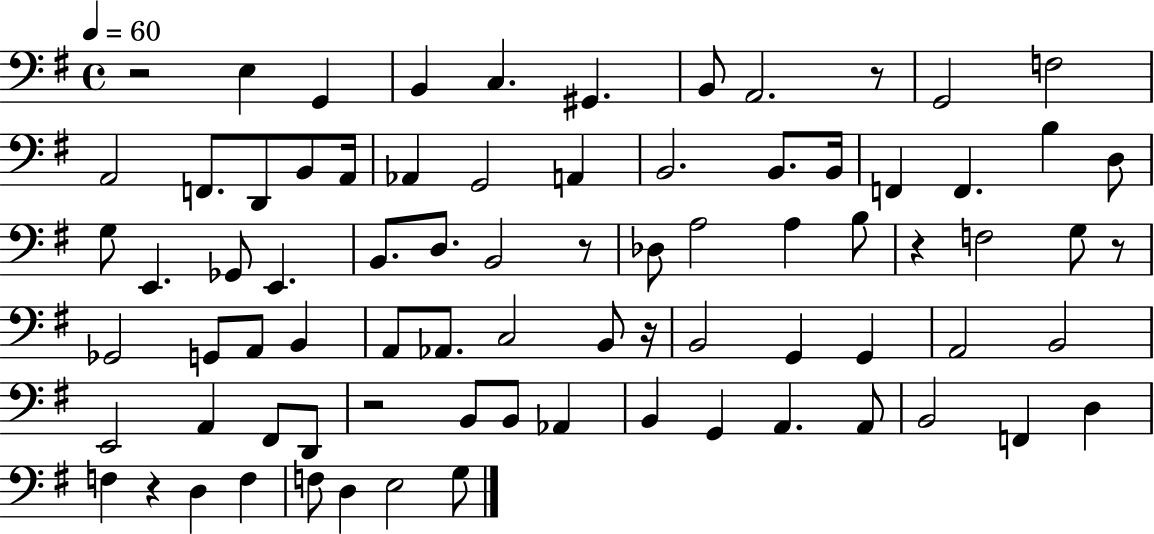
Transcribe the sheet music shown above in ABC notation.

X:1
T:
M:C
L:1/8
Q:1/4=60
K:G clef=bass
z4 E,2 G,,2 | B,,2 C,3 ^G,,3 | B,, A,,6 z | G,,4 =F,4 |
A,,4 =F,,3/2 D,, B,, A,,/2 | _A,,2 G,,4 =A,,2 | B,,6 B,,3/2 B,,/2 | =F,,2 =F,,3 B,2 D, |
G, E,,3 _G,, E,,3 | B,,3/2 D,3/2 B,,4 z | _D, A,4 A,2 B, | z2 =F,4 G, z |
_G,,4 =G,, A,, B,,2 | A,, _A,,3/2 C,4 B,, z/2 | B,,4 G,,2 G,,2 | A,,4 B,,4 |
E,,4 A,,2 F,, D,, | z4 B,, B,, _A,,2 | B,,2 G,,2 A,,3 A,, | B,,4 =F,,2 D,2 |
=F,2 z2 D,2 =F,2 | =F, D,2 E,4 G, |]